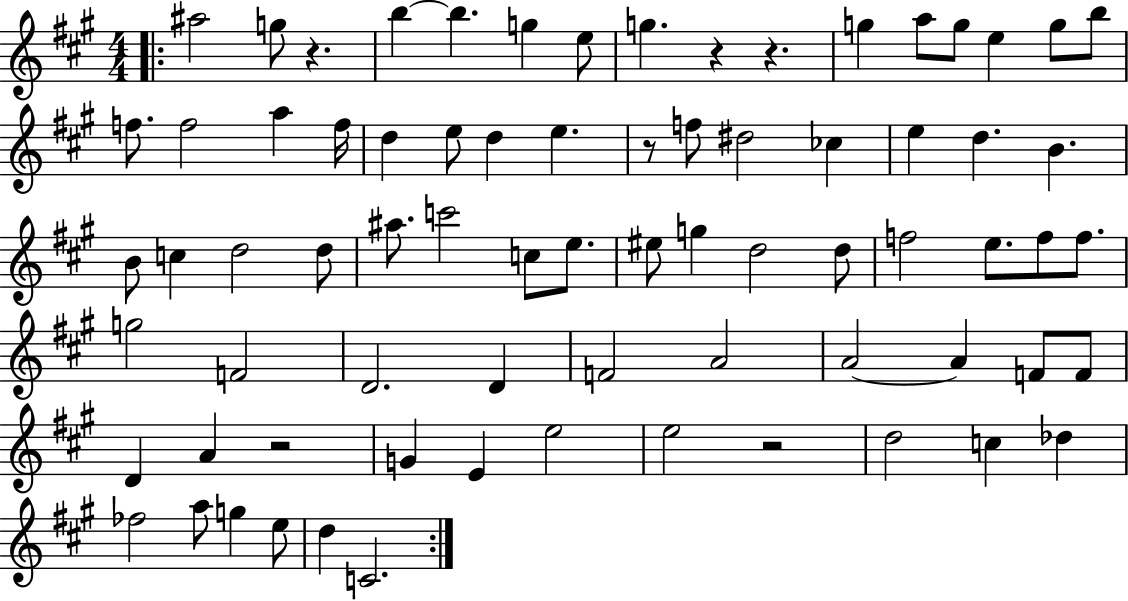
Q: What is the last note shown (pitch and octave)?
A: C4